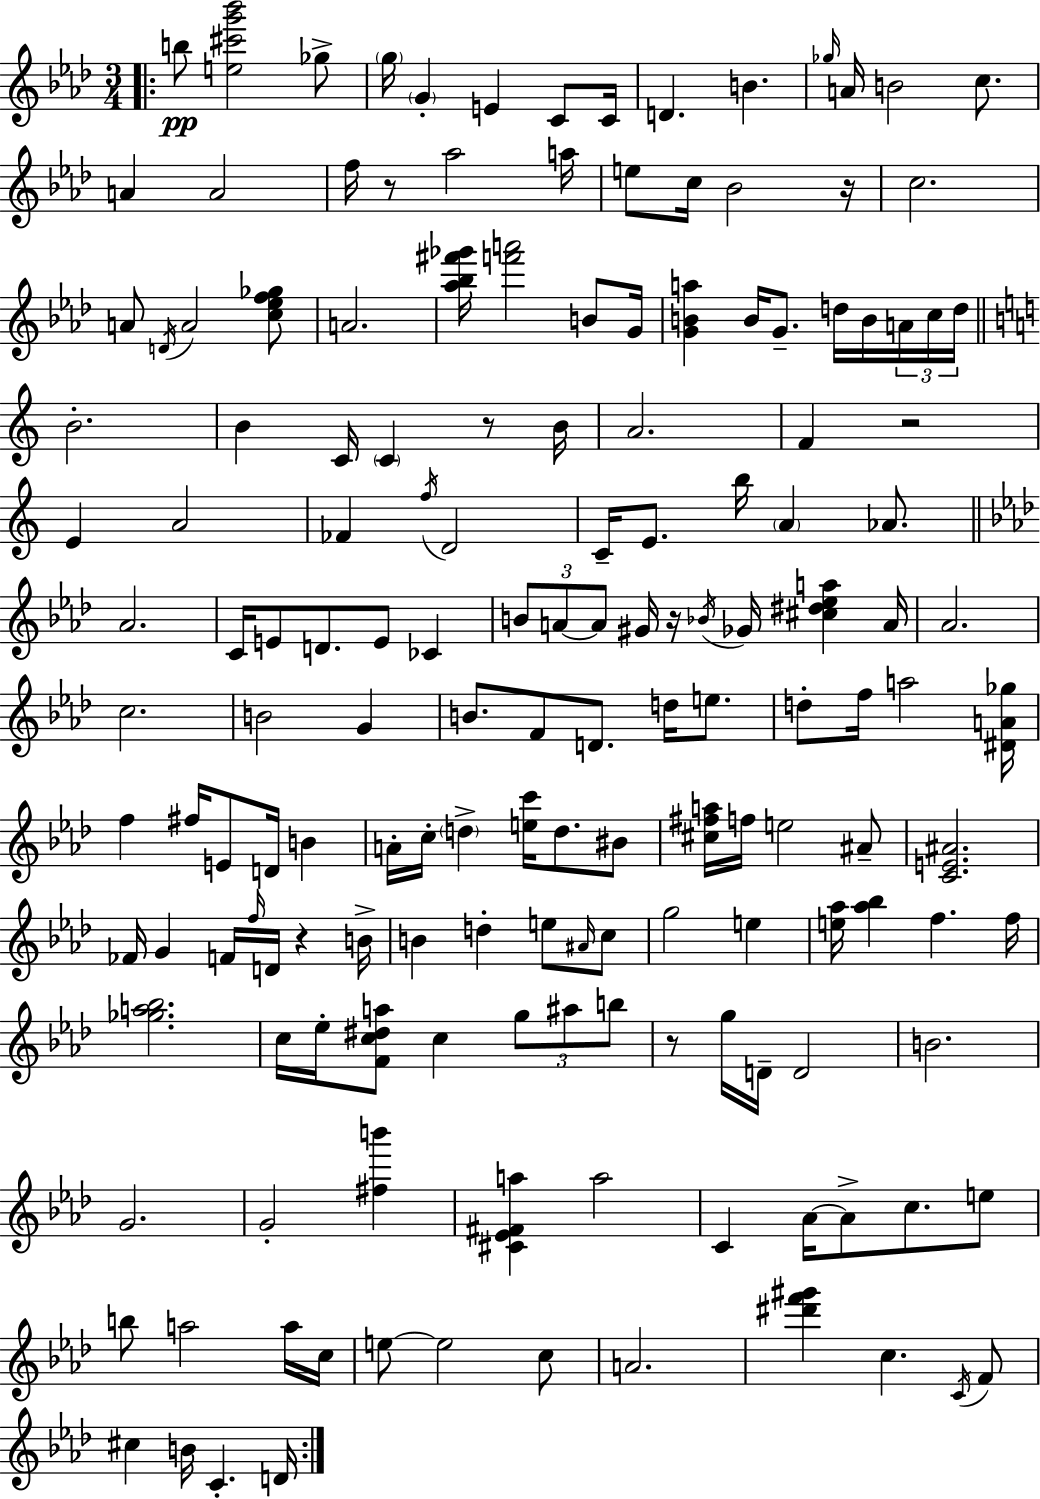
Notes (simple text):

B5/e [E5,C#6,G6,Bb6]/h Gb5/e G5/s G4/q E4/q C4/e C4/s D4/q. B4/q. {Gb5/s} A4/s B4/h C5/e. A4/q A4/h F5/s R/e Ab5/h A5/s E5/e C5/s Bb4/h R/s C5/h. A4/e {D4/s} A4/h [C5,Eb5,F5,Gb5]/e A4/h. [Ab5,Bb5,F#6,Gb6]/s [F6,A6]/h B4/e G4/s [G4,B4,A5]/q B4/s G4/e. D5/s B4/s 3(A4/s C5/s D5/s) B4/h. B4/q C4/s C4/q R/e B4/s A4/h. F4/q R/h E4/q A4/h Fb4/q {F5/s} D4/h C4/s E4/e. B5/s A4/q Ab4/e. Ab4/h. C4/s E4/e D4/e. E4/e Cb4/q 3(B4/e A4/e A4/e) G#4/s R/s {Bb4/s} Gb4/s [C#5,D#5,Eb5,A5]/q A4/s Ab4/h. C5/h. B4/h G4/q B4/e. F4/e D4/e. D5/s E5/e. D5/e F5/s A5/h [D#4,A4,Gb5]/s F5/q F#5/s E4/e D4/s B4/q A4/s C5/s D5/q [E5,C6]/s D5/e. B#4/e [C#5,F#5,A5]/s F5/s E5/h A#4/e [C4,E4,A#4]/h. Fb4/s G4/q F4/s {F5/s} D4/s R/q B4/s B4/q D5/q E5/e {A#4/s} C5/e G5/h E5/q [E5,Ab5]/s [Ab5,Bb5]/q F5/q. F5/s [Gb5,A5,Bb5]/h. C5/s Eb5/s [F4,C5,D#5,A5]/e C5/q 3(G5/e A#5/e B5/e) R/e G5/s D4/s D4/h B4/h. G4/h. G4/h [F#5,B6]/q [C#4,Eb4,F#4,A5]/q A5/h C4/q Ab4/s Ab4/e C5/e. E5/e B5/e A5/h A5/s C5/s E5/e E5/h C5/e A4/h. [D#6,F6,G#6]/q C5/q. {C4/s} F4/e C#5/q B4/s C4/q. D4/s